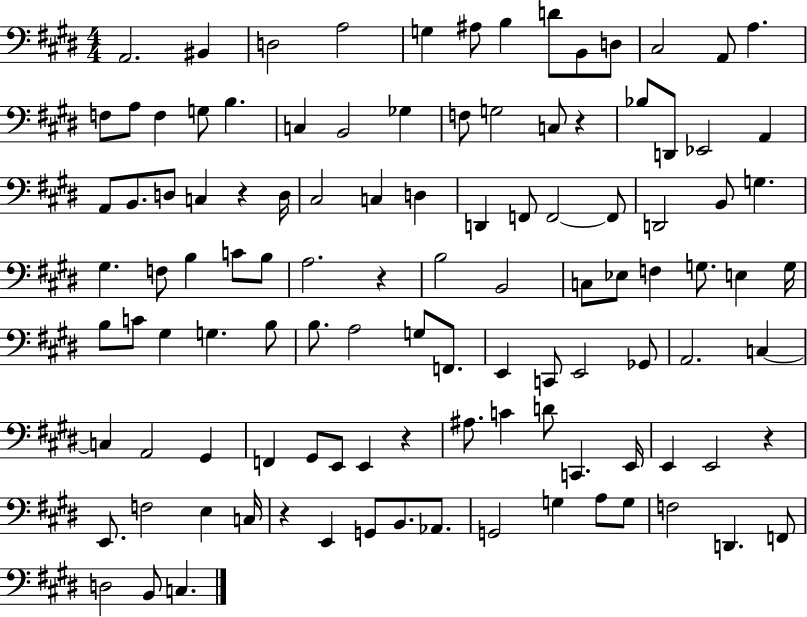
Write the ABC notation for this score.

X:1
T:
M:4/4
L:1/8
K:E clef=bass
A,,6 ^B,,2 | =D,4 A,4 | =G,2 ^A, B,2 =D B,, =D, | C,4 A,, A,3 |
=F, A, =F,2 =G, B,3 | =C,2 B,,4 _G,2 | =F, =G,4 =C, z2 | _B, =D,, _E,,4 A,,2 |
A,, B,,3/2 =D, =C,2 z2 =D,/2 | C,4 =C,2 =D,2 | =D,,2 =F,, =F,,4- =F,, | =D,,4 B,, =G,3 |
G,3 =F, B,2 =C B, | A,6 z2 | B,4 B,,4 | =C, _E, =F,2 =G,3/2 =E,2 =G,/2 |
B, =C G,2 =G,3 B, | B,3/2 A,4 =G, =F,,3/2 | E,,2 =C,, E,,4 _G,, | A,,6 =C,2- |
=C,2 A,,4 G,,2 | =F,,2 G,, E,, E,,2 z2 | ^A,3/2 =C2 =D =C,,3 E,,/2 | E,,2 E,,4 z2 |
E,,3/2 =F,4 E,2 =C,/2 | z2 E,,2 =G,, B,,3/2 _A,,3/2 | =G,,4 =G,2 A, =G, | =F,4 =D,,3 =F,, |
=D,4 B,, =C,3 |]